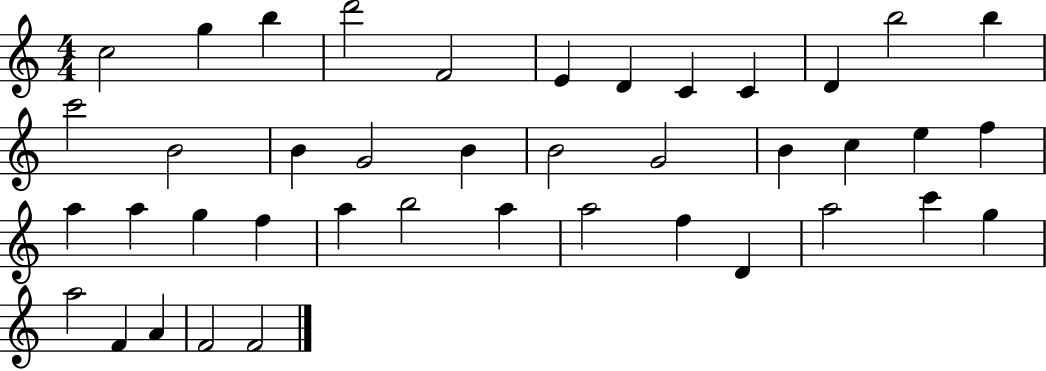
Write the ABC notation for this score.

X:1
T:
M:4/4
L:1/8
K:C
c4 g2 b2 | d'4 F4 | E2 D2 C2 C2 | D2 b4 b2 |
c'4 B4 | B2 G4 B2 | B4 G4 | B2 c2 e2 f2 |
a2 a2 g2 f2 | a2 b4 a2 | a4 f2 D2 | a4 c'2 g2 |
a4 F2 A2 | F4 F4 |]